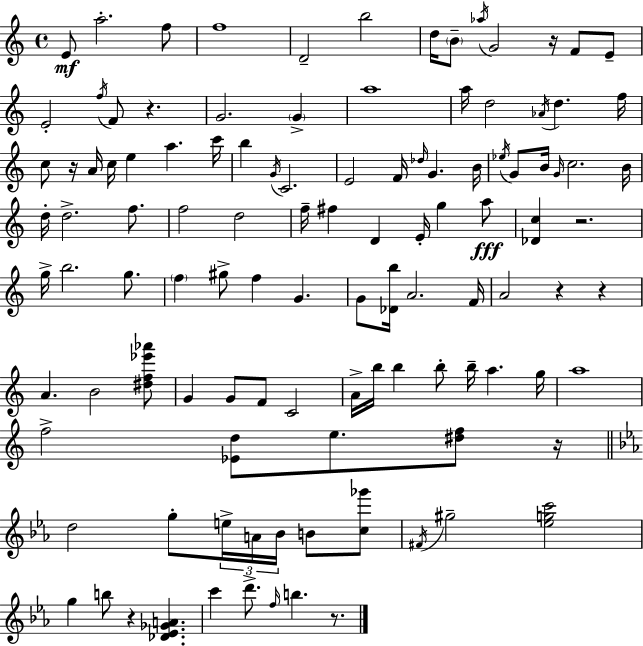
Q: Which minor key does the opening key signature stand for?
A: A minor